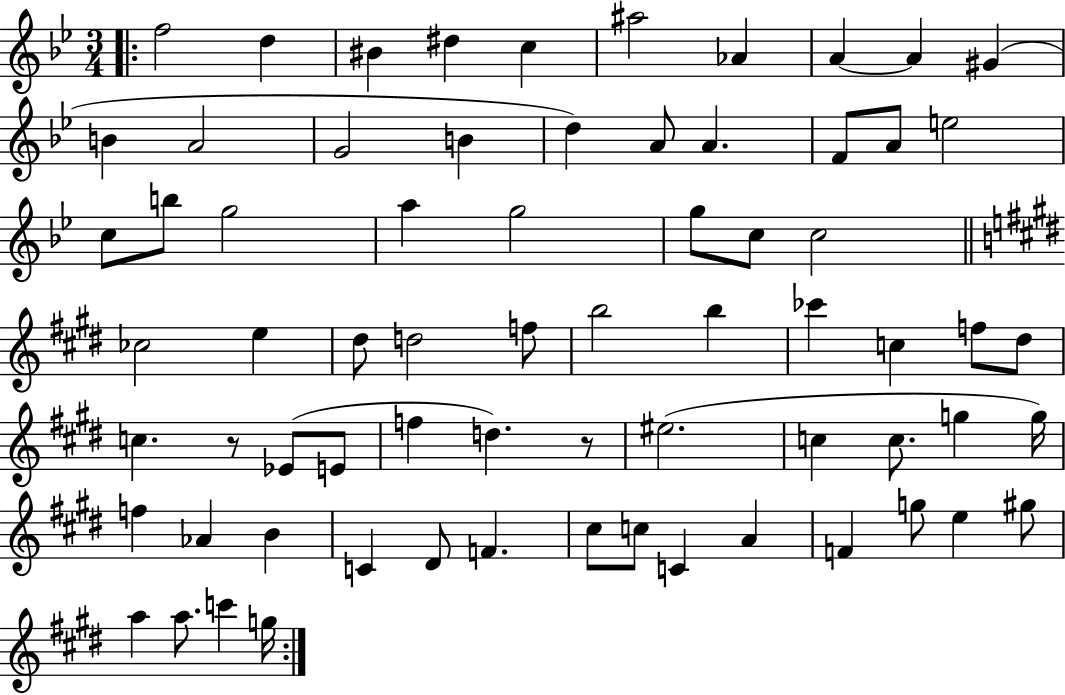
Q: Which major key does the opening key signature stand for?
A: Bb major